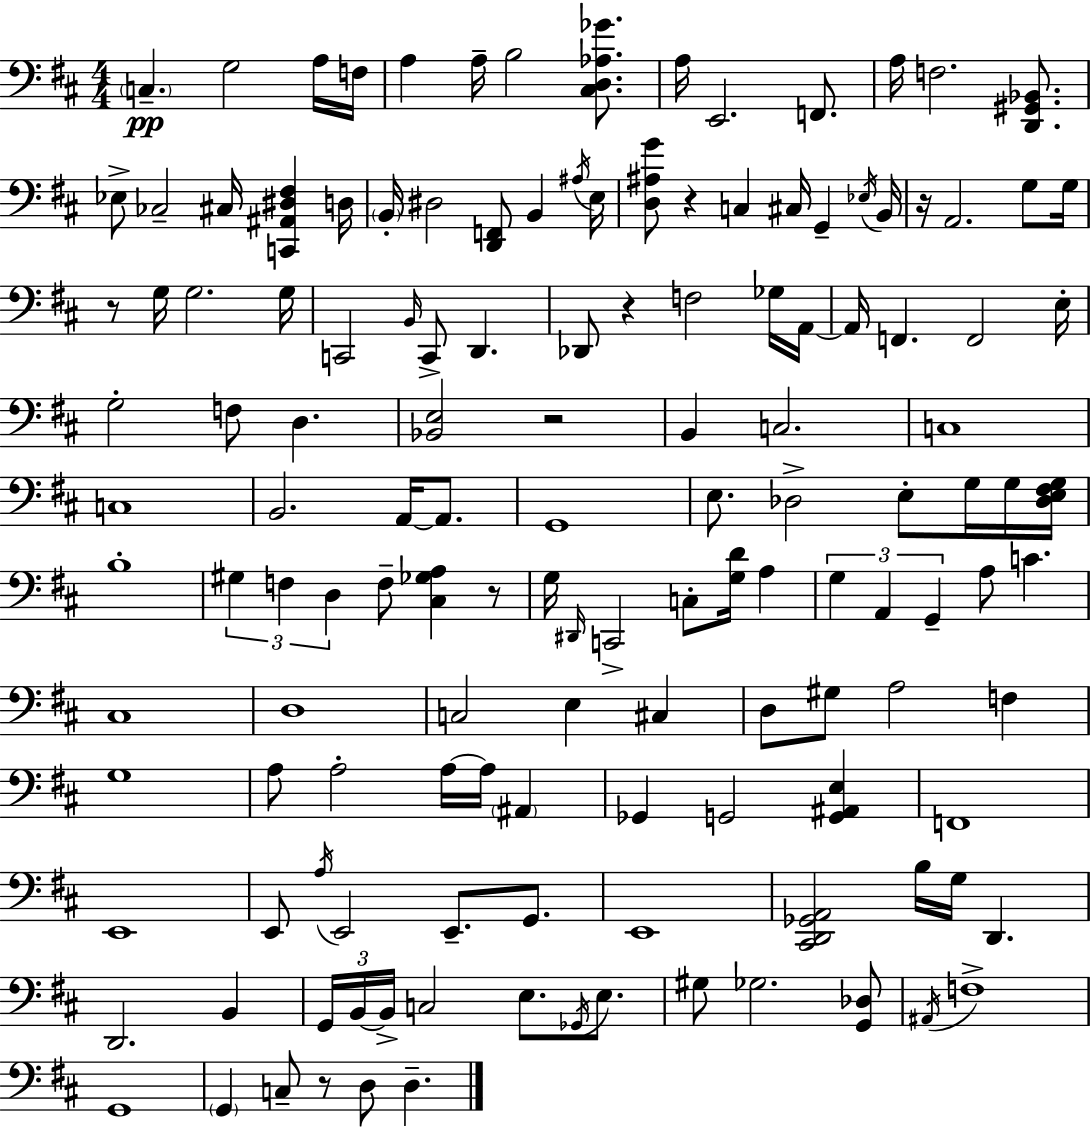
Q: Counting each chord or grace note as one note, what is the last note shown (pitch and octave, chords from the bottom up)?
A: D3